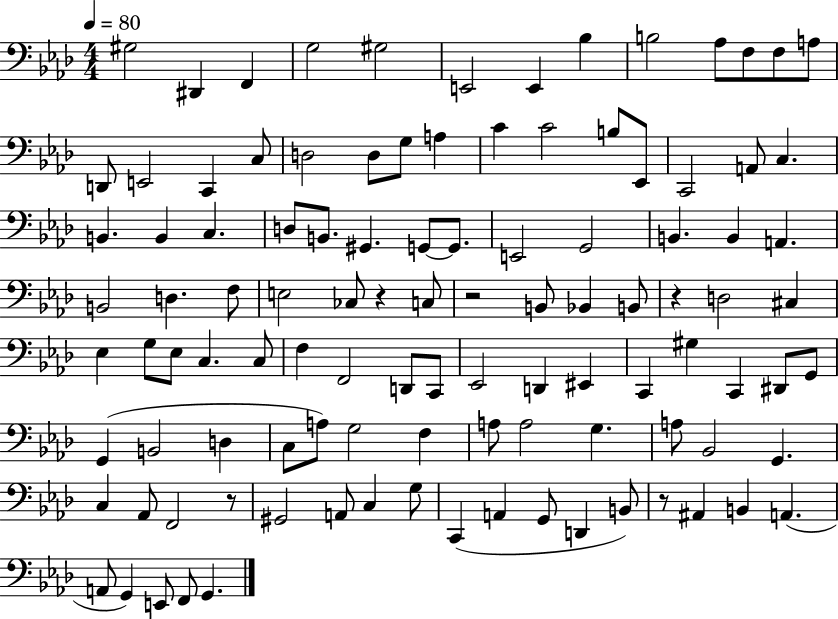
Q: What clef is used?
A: bass